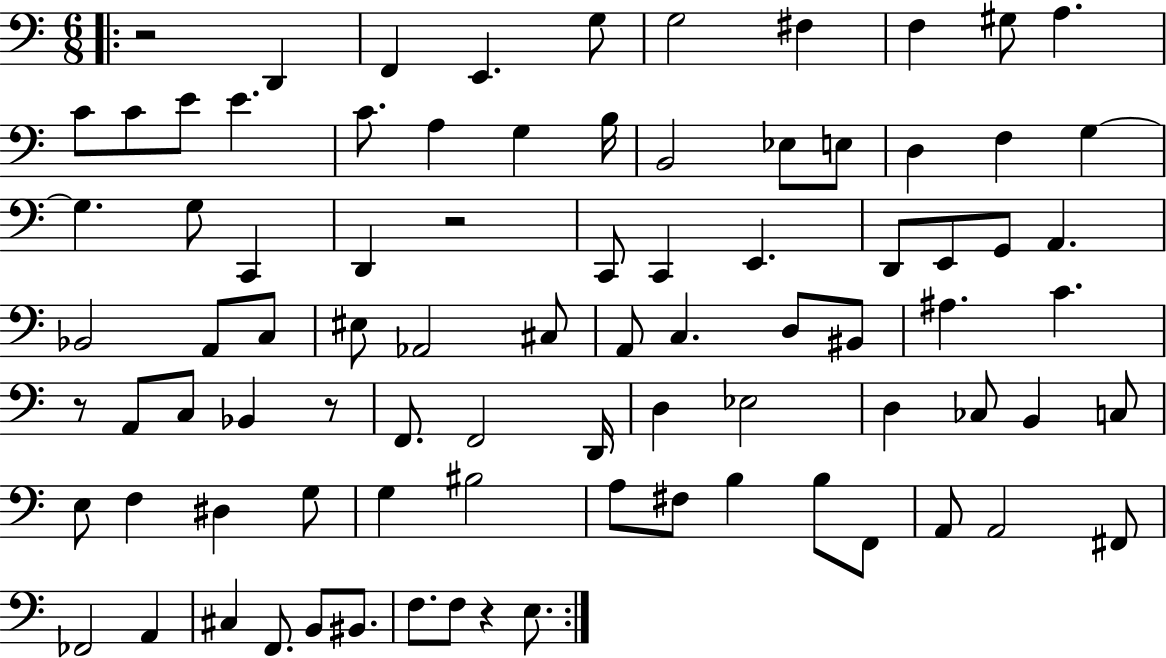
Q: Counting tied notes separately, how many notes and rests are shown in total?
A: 86